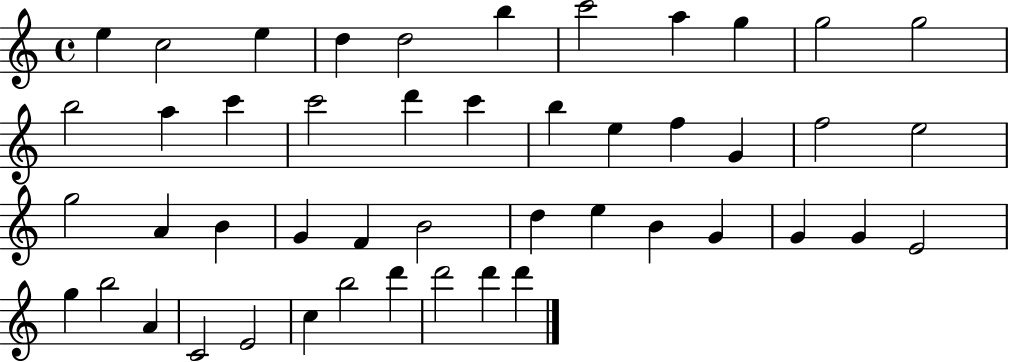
X:1
T:
M:C
L:1/8
K:C
e2 c4 e2 | d2 d4 b2 | c'4 a2 g2 | g4 g4 |
b4 a2 c'2 | c'4 d'2 c'2 | b2 e2 f2 G2 | f4 e4 |
g4 A2 B2 | G2 F2 B4 | d2 e2 B2 G2 | G2 G2 E4 |
g2 b4 A2 | C4 E4 | c2 b4 d'2 | d'4 d'2 d'2 |]